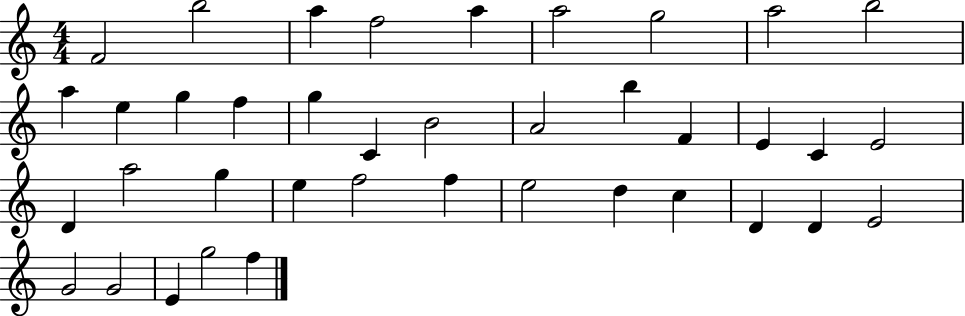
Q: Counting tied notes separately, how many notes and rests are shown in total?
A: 39